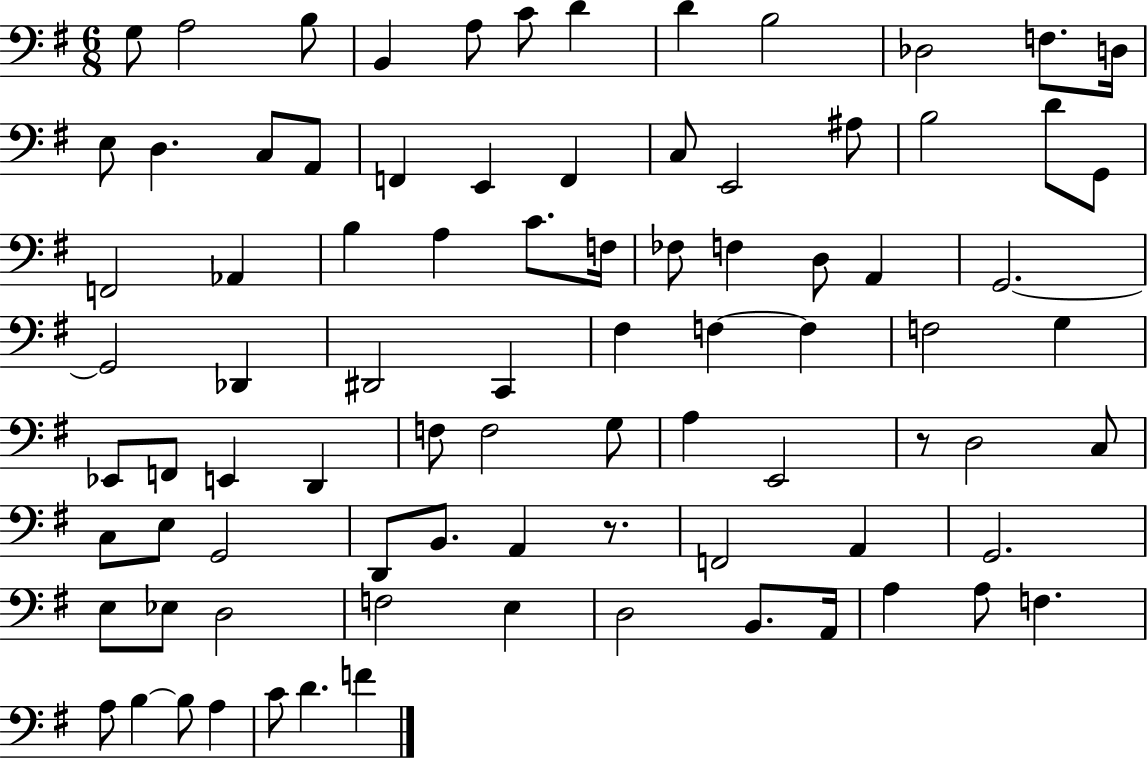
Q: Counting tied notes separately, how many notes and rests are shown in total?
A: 85